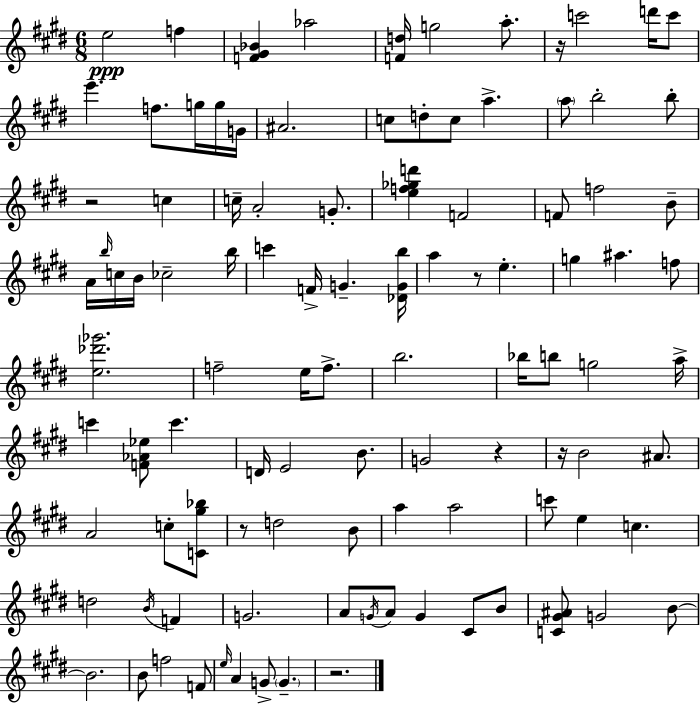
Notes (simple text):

E5/h F5/q [F4,G#4,Bb4]/q Ab5/h [F4,D5]/s G5/h A5/e. R/s C6/h D6/s C6/e E6/q. F5/e. G5/s G5/s G4/s A#4/h. C5/e D5/e C5/e A5/q. A5/e B5/h B5/e R/h C5/q C5/s A4/h G4/e. [E5,F5,Gb5,D6]/q F4/h F4/e F5/h B4/e A4/s {B5/s} C5/s B4/s Cb5/h B5/s C6/q F4/s G4/q. [Db4,G4,B5]/s A5/q R/e E5/q. G5/q A#5/q. F5/e [E5,Db6,Gb6]/h. F5/h E5/s F5/e. B5/h. Bb5/s B5/e G5/h A5/s C6/q [F4,Ab4,Eb5]/e C6/q. D4/s E4/h B4/e. G4/h R/q R/s B4/h A#4/e. A4/h C5/e [C4,G#5,Bb5]/e R/e D5/h B4/e A5/q A5/h C6/e E5/q C5/q. D5/h {B4/s} F4/q G4/h. A4/e {G4/s} A4/e G4/q C#4/e B4/e [C4,G#4,A#4]/e G4/h B4/e B4/h. B4/e F5/h F4/e {E5/s} A4/q G4/e G4/q. R/h.